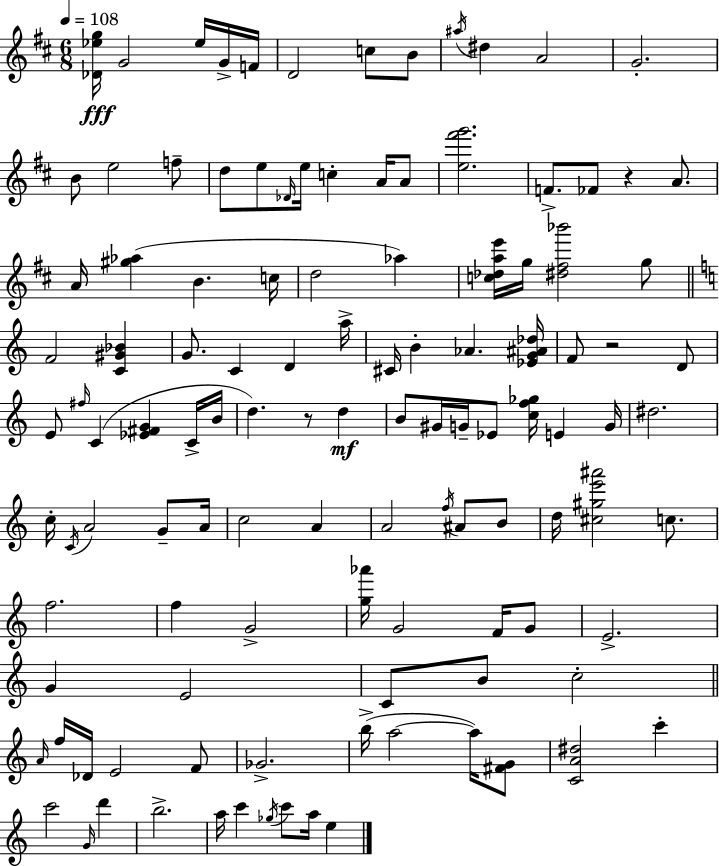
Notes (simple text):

[Db4,Eb5,G5]/s G4/h Eb5/s G4/s F4/s D4/h C5/e B4/e {A#5/s} D#5/q A4/h G4/h. B4/e E5/h F5/e D5/e E5/e {Db4/s} E5/s C5/q A4/s A4/e [E5,F#6,G6]/h. F4/e. Fb4/e R/q A4/e. A4/s [G#5,Ab5]/q B4/q. C5/s D5/h Ab5/q [C5,Db5,A5,E6]/s G5/s [D#5,F#5,Bb6]/h G5/e F4/h [C4,G#4,Bb4]/q G4/e. C4/q D4/q A5/s C#4/s B4/q Ab4/q. [Eb4,G4,A#4,Db5]/s F4/e R/h D4/e E4/e {F#5/s} C4/q [Eb4,F#4,G4]/q C4/s B4/s D5/q. R/e D5/q B4/e G#4/s G4/s Eb4/e [C5,F5,Gb5]/s E4/q G4/s D#5/h. C5/s {C4/s} A4/h G4/e A4/s C5/h A4/q A4/h {F5/s} A#4/e B4/e D5/s [C#5,G#5,E6,A#6]/h C5/e. F5/h. F5/q G4/h [G5,Ab6]/s G4/h F4/s G4/e E4/h. G4/q E4/h C4/e B4/e C5/h {A4/s} F5/s Db4/s E4/h F4/e Gb4/h. B5/s A5/h A5/s [F#4,G4]/e [C4,A4,D#5]/h C6/q C6/h {G4/s} D6/q B5/h. A5/s C6/q {Gb5/s} C6/e A5/s E5/q